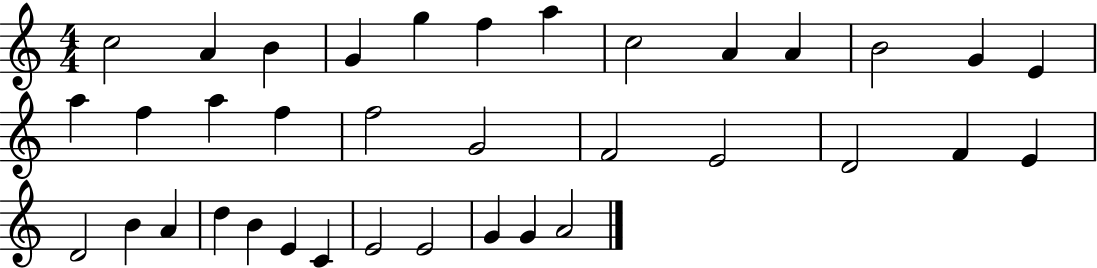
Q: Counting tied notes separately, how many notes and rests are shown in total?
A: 36